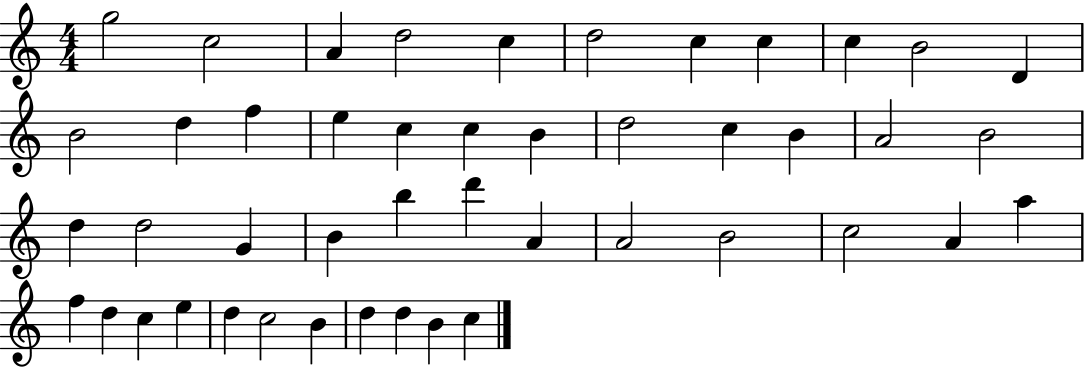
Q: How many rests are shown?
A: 0